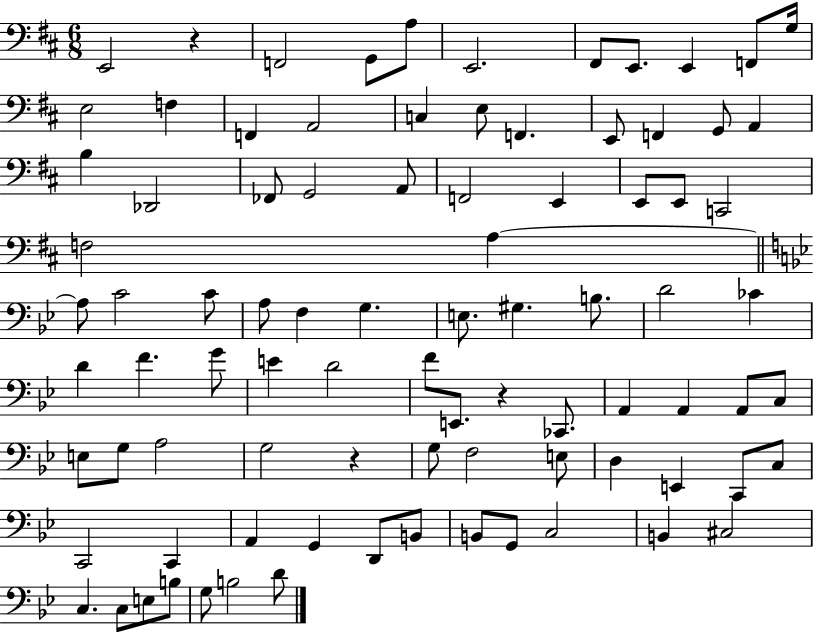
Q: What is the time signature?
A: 6/8